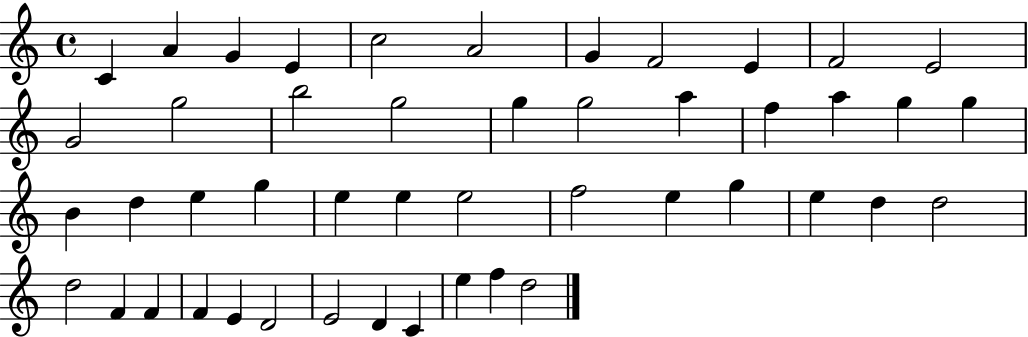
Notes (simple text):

C4/q A4/q G4/q E4/q C5/h A4/h G4/q F4/h E4/q F4/h E4/h G4/h G5/h B5/h G5/h G5/q G5/h A5/q F5/q A5/q G5/q G5/q B4/q D5/q E5/q G5/q E5/q E5/q E5/h F5/h E5/q G5/q E5/q D5/q D5/h D5/h F4/q F4/q F4/q E4/q D4/h E4/h D4/q C4/q E5/q F5/q D5/h